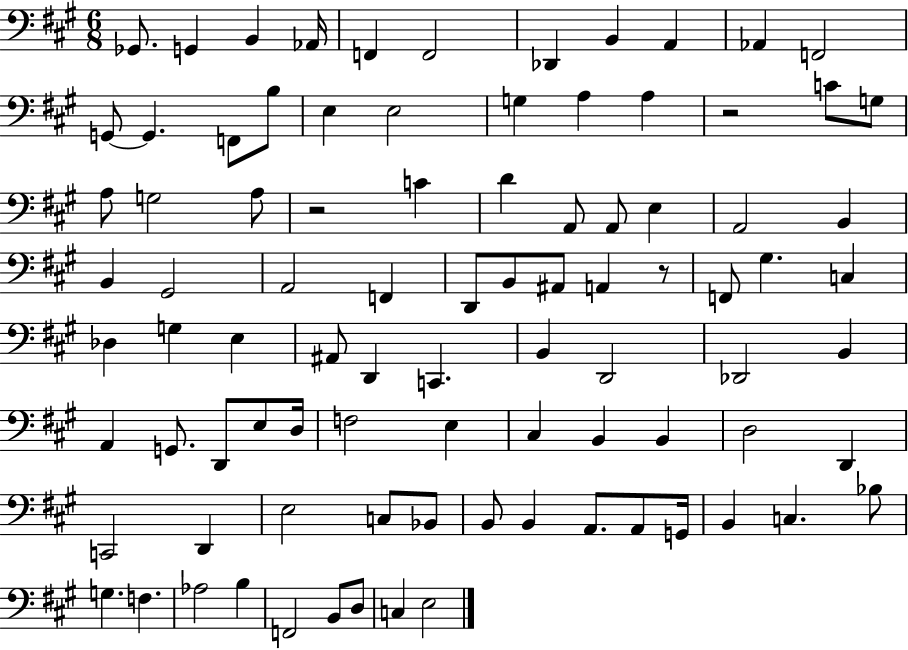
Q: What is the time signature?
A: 6/8